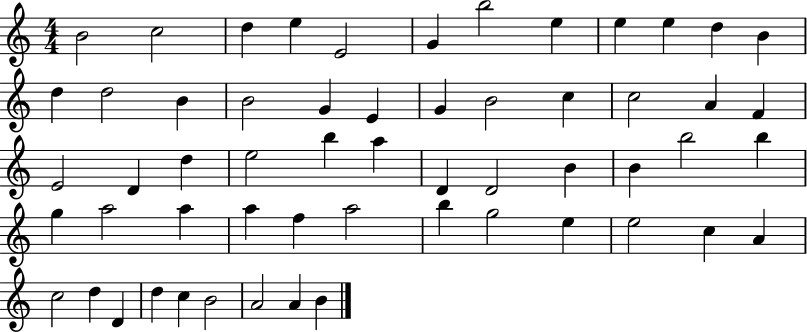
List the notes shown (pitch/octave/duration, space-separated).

B4/h C5/h D5/q E5/q E4/h G4/q B5/h E5/q E5/q E5/q D5/q B4/q D5/q D5/h B4/q B4/h G4/q E4/q G4/q B4/h C5/q C5/h A4/q F4/q E4/h D4/q D5/q E5/h B5/q A5/q D4/q D4/h B4/q B4/q B5/h B5/q G5/q A5/h A5/q A5/q F5/q A5/h B5/q G5/h E5/q E5/h C5/q A4/q C5/h D5/q D4/q D5/q C5/q B4/h A4/h A4/q B4/q